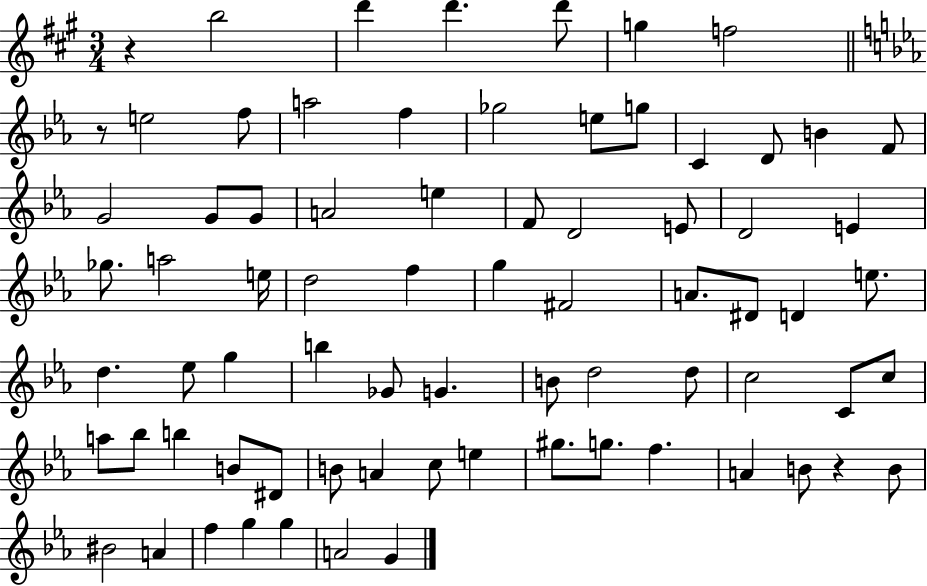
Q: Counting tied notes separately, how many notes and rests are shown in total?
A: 75